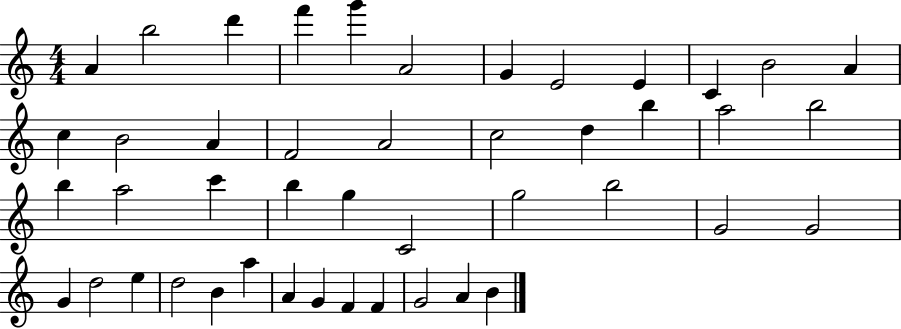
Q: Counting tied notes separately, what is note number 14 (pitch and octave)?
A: B4